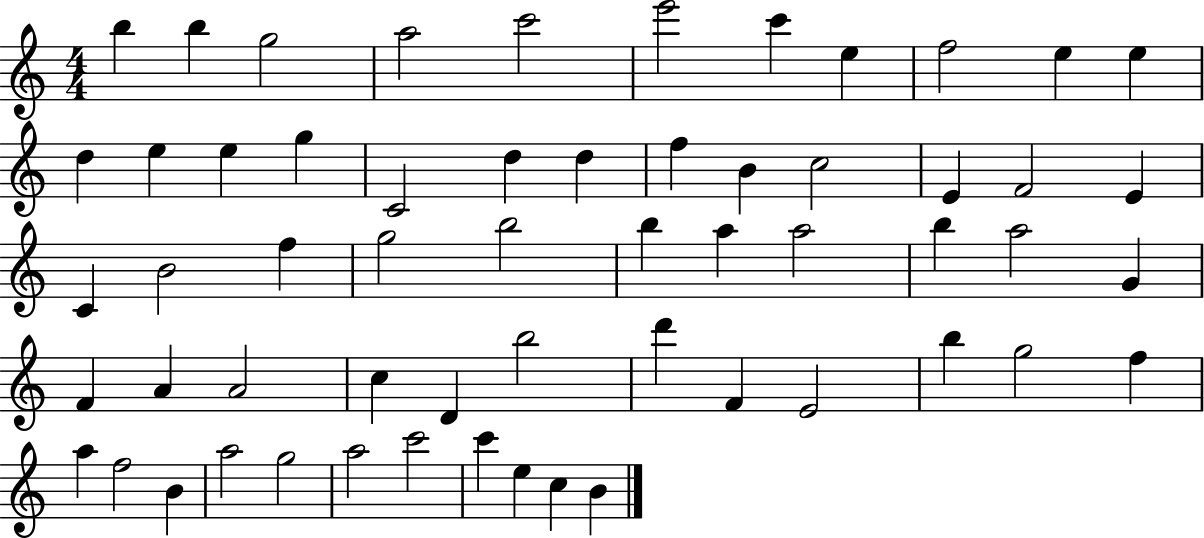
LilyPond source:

{
  \clef treble
  \numericTimeSignature
  \time 4/4
  \key c \major
  b''4 b''4 g''2 | a''2 c'''2 | e'''2 c'''4 e''4 | f''2 e''4 e''4 | \break d''4 e''4 e''4 g''4 | c'2 d''4 d''4 | f''4 b'4 c''2 | e'4 f'2 e'4 | \break c'4 b'2 f''4 | g''2 b''2 | b''4 a''4 a''2 | b''4 a''2 g'4 | \break f'4 a'4 a'2 | c''4 d'4 b''2 | d'''4 f'4 e'2 | b''4 g''2 f''4 | \break a''4 f''2 b'4 | a''2 g''2 | a''2 c'''2 | c'''4 e''4 c''4 b'4 | \break \bar "|."
}